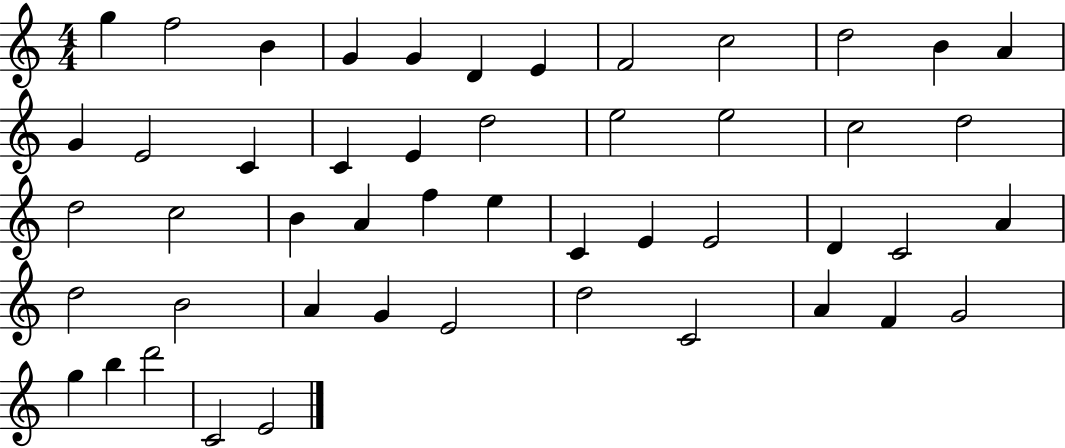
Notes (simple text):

G5/q F5/h B4/q G4/q G4/q D4/q E4/q F4/h C5/h D5/h B4/q A4/q G4/q E4/h C4/q C4/q E4/q D5/h E5/h E5/h C5/h D5/h D5/h C5/h B4/q A4/q F5/q E5/q C4/q E4/q E4/h D4/q C4/h A4/q D5/h B4/h A4/q G4/q E4/h D5/h C4/h A4/q F4/q G4/h G5/q B5/q D6/h C4/h E4/h